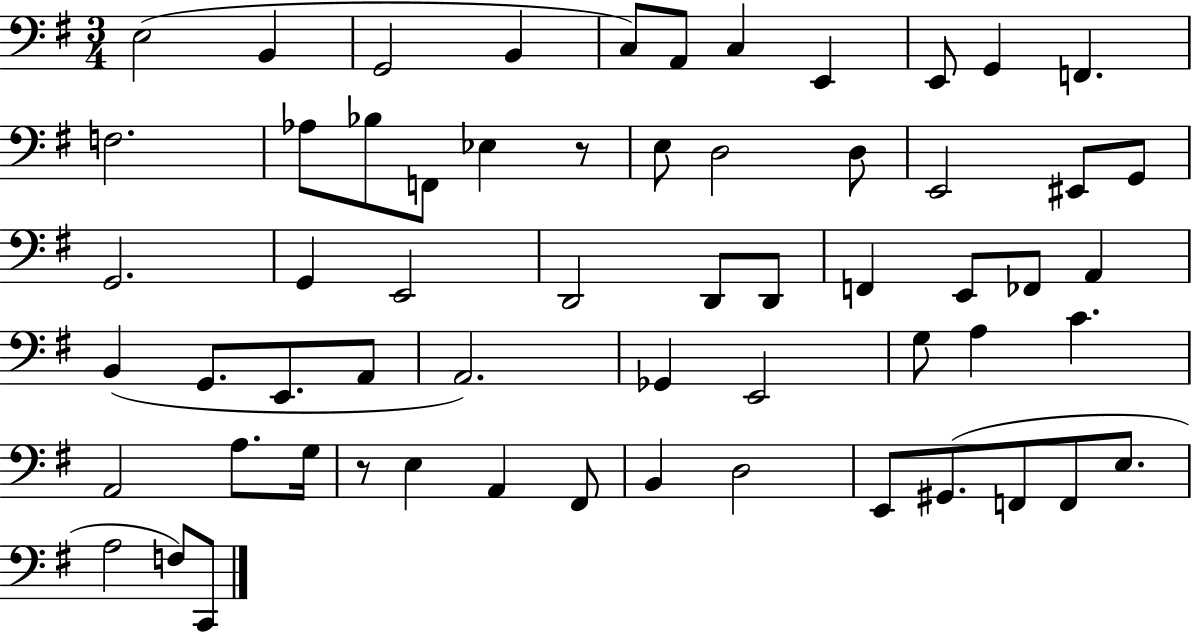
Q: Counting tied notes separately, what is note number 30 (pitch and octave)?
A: E2